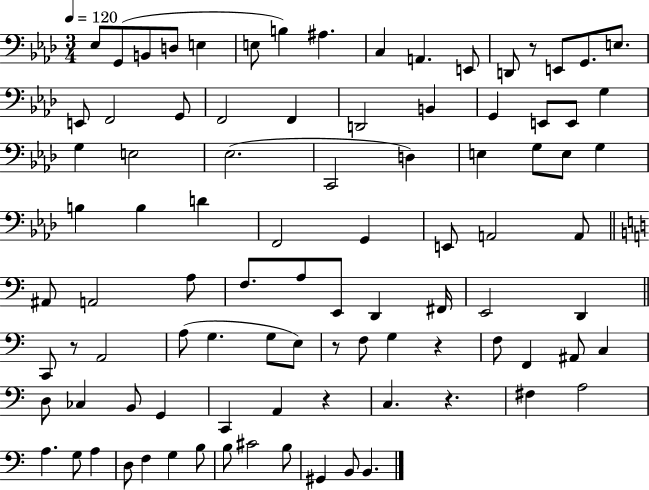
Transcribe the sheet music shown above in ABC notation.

X:1
T:
M:3/4
L:1/8
Q:1/4=120
K:Ab clef=bass
E, (G,, =B,, =D, =E,2 | =E, =B,2) ^A,3 | C,2 =A,,3 =E,, | =D,, z =E,, G,,3/2 =E,3/2 |
=E,, F,,4 G,, | F,,4 F,,2 | =D,,4 =B,,2 | G,,2 =E,, =E,, G,2 |
G,2 =E,4 | (E,6 | C,,4 =D,2) | =E,2 G, =E, G,2 |
=B,2 =B,2 =D2 | F,,4 G,,2 | =E,, =A,,4 =A,, ||
K:Am clef=bass
^A,, =A,,4 =A, | F,3/2 A, E,, D,,2 ^F,,/2 | E,,4 D,,2 ||
K:C clef=bass
C,, z A,,4 | (A, G,3 G, E,) | z F, G,2 z2 | F, F,,2 ^A,, C,2 |
D, _C,2 B,, G,,2 | C,,2 A,,2 z2 | C,3 z3 | ^F,2 A,4 |
A,3 G, A,2 | D, F,2 G,2 B, | B, ^C4 B, | ^G,,2 B,, B,,3 |]